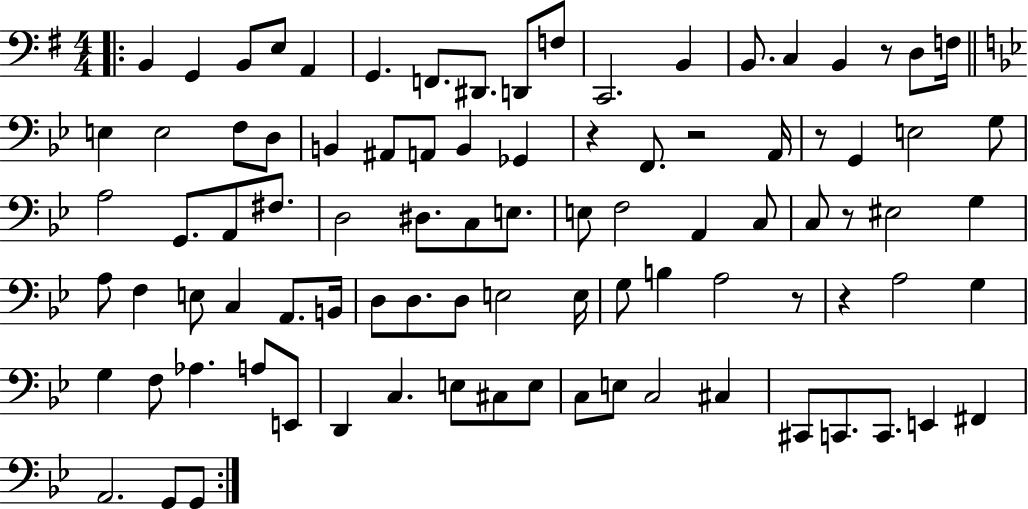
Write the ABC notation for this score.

X:1
T:
M:4/4
L:1/8
K:G clef=bass
|: B,,2 G,,2 B,, E, A,,2 | G,,3 =F,,3/2 ^D,,3/2 =D,, =F, | C,,6 B,,2 | B,,3/2 C,2 B,,2 z D, =F,/2 ||
K:Bb clef=bass
=E,2 =E,4 F, D, | =B,,2 ^A,, =A,, =B,,2 _G,,2 | z2 F,,3/2 z4 A,,/2 | z G,,2 =E,4 G, |
A,4 G,,3/2 A,, ^F,3/2 | D,4 ^D,3/2 C, =E,3/2 | =E, F,4 A,,2 C, | C, z ^E,4 G,2 |
A, F,2 =E, C,2 A,,3/2 =B,,/2 | D, D,3/2 D, =E,4 =E,/2 | G, =B,2 A,4 z | z2 A,4 G,2 |
G,2 F, _A,3 =A, =E,, | D,,2 C,3 =E, ^C, =E, | C, =E, C,4 ^C,2 | ^C,, =C,,3/2 =C,,3/2 =E,,2 ^F,,2 |
A,,6 G,, G,, :|